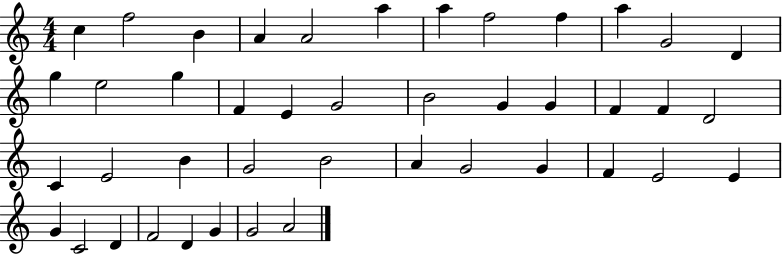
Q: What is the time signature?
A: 4/4